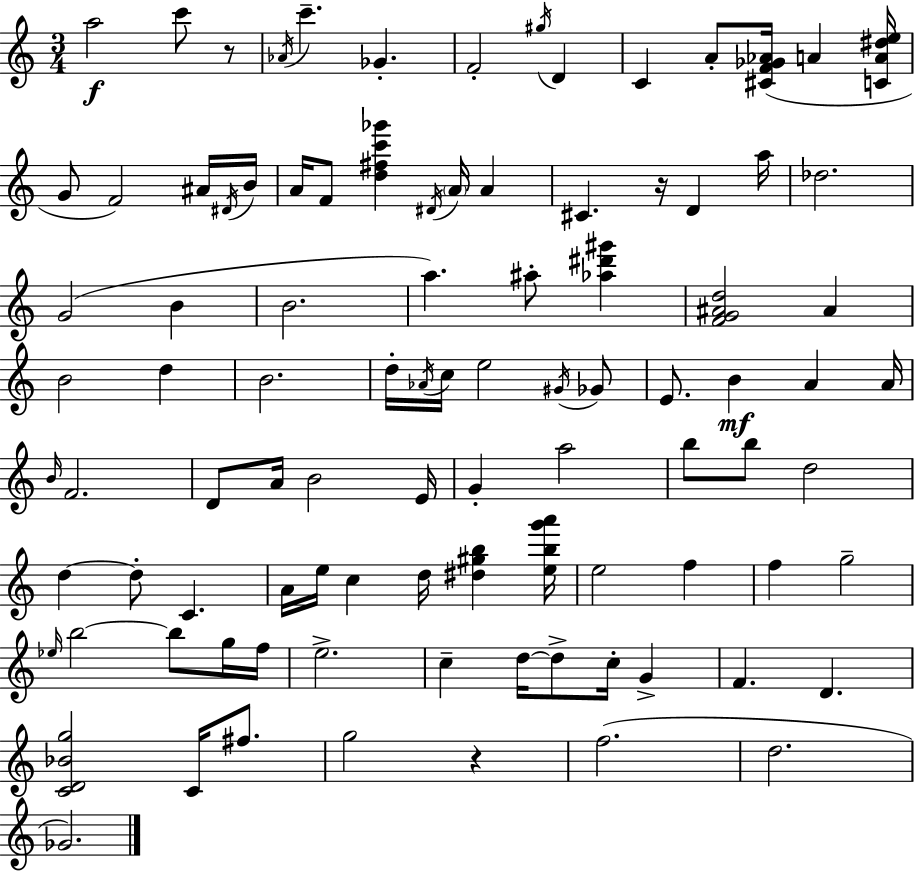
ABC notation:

X:1
T:
M:3/4
L:1/8
K:C
!f!a4 c' z | {/_A/2} !tenuto!c'3 ._G3 | .F4 {/^g/2} D2 | C2 .A ([^CF_G_A]/2 =A2 [=C=A^de]/2 |
G F4) ^A/2 {/^D/2} B/2 | A/2 F [d^fc'_g']2 {/^D/2} A/2 A2 | ^C3 z/2 D2 a/2 | _d6 |
(G4 B2 | B6 | a3) .^a [_a^d'^g']2 | [FG^Ad]4 ^A2 |
B4 d2 | B6 | .d/2 {/_A/2} c/2 e4 {/^G/2} _G | E3/2 !mf!B2 A2 A/2 |
{B/2} F6 | D A/2 B4 E/2 | .G2 a4 | b b d4 |
d2- .d C3 | A/2 e/2 c2 d/2 [^d^gb]2 [eb=g'a']/2 | e4 f2 | f2 !tenuto!g4 |
{_e/2} b4- b g/2 f/2 | !accent!e6 | !tenuto!c2 d/2- !accent!d .c/2 !accent!G2 | F3 D3 |
[CD_Bg]4 C/2 ^f3/2 | g4 z2 | (f6 | d6 |
_G6) |]